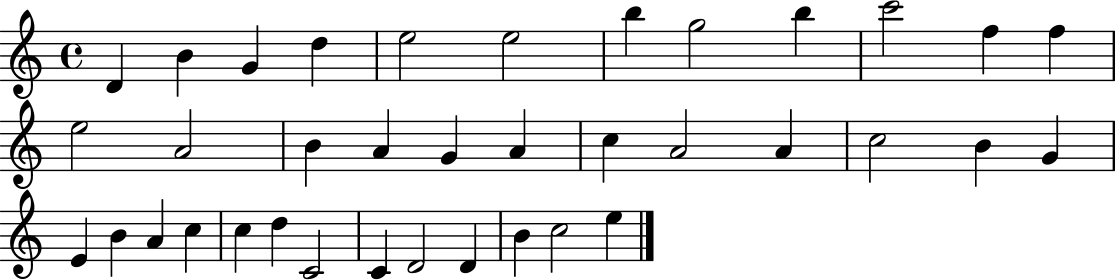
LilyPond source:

{
  \clef treble
  \time 4/4
  \defaultTimeSignature
  \key c \major
  d'4 b'4 g'4 d''4 | e''2 e''2 | b''4 g''2 b''4 | c'''2 f''4 f''4 | \break e''2 a'2 | b'4 a'4 g'4 a'4 | c''4 a'2 a'4 | c''2 b'4 g'4 | \break e'4 b'4 a'4 c''4 | c''4 d''4 c'2 | c'4 d'2 d'4 | b'4 c''2 e''4 | \break \bar "|."
}